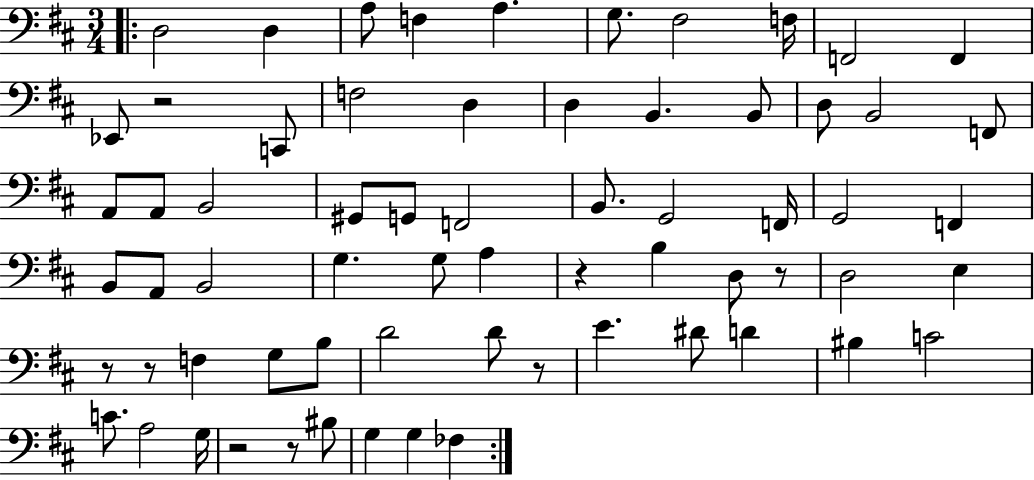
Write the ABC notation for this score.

X:1
T:
M:3/4
L:1/8
K:D clef=bass
|: D,4 D,2 | A, =F,2 A,3 | G,3/2 F,4 =F,/2 | =F,,4 =F,,2 |
_E,, z4 =C,, | =F,4 D,2 | D,2 B,,3 B,, | D, B,,4 =F,, |
A,, A,, B,,4 | ^G,, =G,, =F,,4 | B,,3/2 G,,4 =F,,/2 | G,,4 =F,,2 |
B,, A,, B,,4 | G,3 G, A,2 | z2 B,2 D, z | D,4 E,2 |
z z =F,2 G, B, | D4 D z | E3 ^D =D2 | ^B,2 =C4 |
=C3/2 A,4 G,/2 | z4 z ^B, | G,2 G,2 _F,2 :|